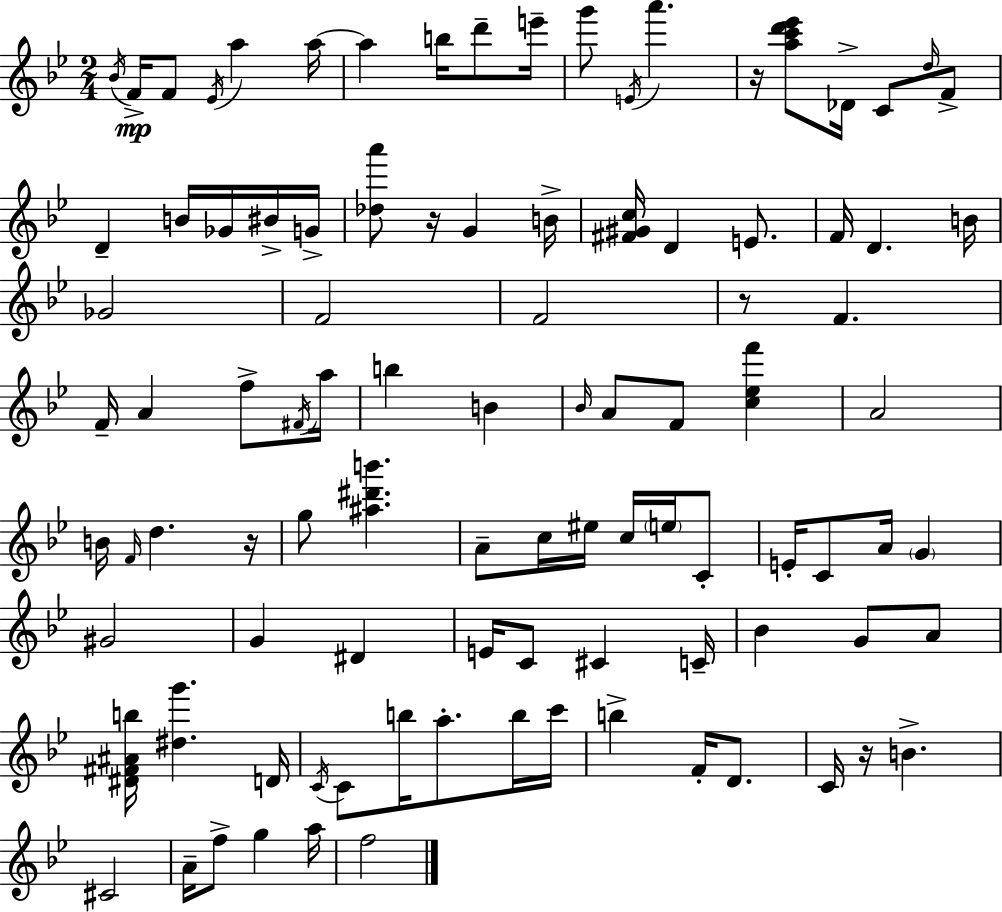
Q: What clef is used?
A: treble